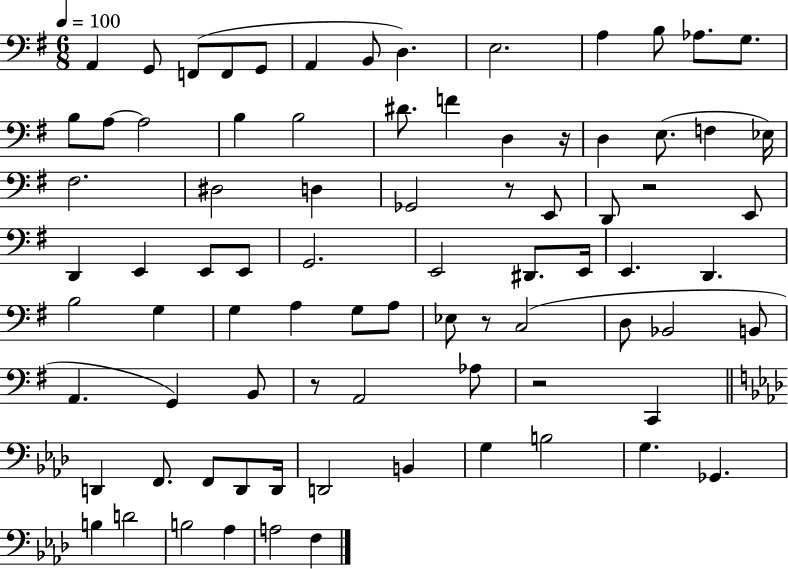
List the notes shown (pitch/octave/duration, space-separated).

A2/q G2/e F2/e F2/e G2/e A2/q B2/e D3/q. E3/h. A3/q B3/e Ab3/e. G3/e. B3/e A3/e A3/h B3/q B3/h D#4/e. F4/q D3/q R/s D3/q E3/e. F3/q Eb3/s F#3/h. D#3/h D3/q Gb2/h R/e E2/e D2/e R/h E2/e D2/q E2/q E2/e E2/e G2/h. E2/h D#2/e. E2/s E2/q. D2/q. B3/h G3/q G3/q A3/q G3/e A3/e Eb3/e R/e C3/h D3/e Bb2/h B2/e A2/q. G2/q B2/e R/e A2/h Ab3/e R/h C2/q D2/q F2/e. F2/e D2/e D2/s D2/h B2/q G3/q B3/h G3/q. Gb2/q. B3/q D4/h B3/h Ab3/q A3/h F3/q